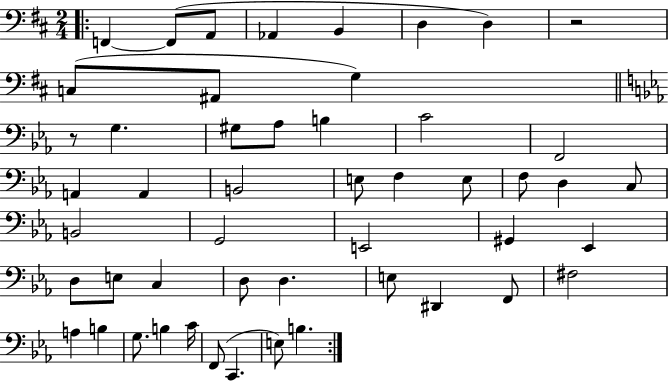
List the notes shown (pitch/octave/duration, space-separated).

F2/q F2/e A2/e Ab2/q B2/q D3/q D3/q R/h C3/e A#2/e G3/q R/e G3/q. G#3/e Ab3/e B3/q C4/h F2/h A2/q A2/q B2/h E3/e F3/q E3/e F3/e D3/q C3/e B2/h G2/h E2/h G#2/q Eb2/q D3/e E3/e C3/q D3/e D3/q. E3/e D#2/q F2/e F#3/h A3/q B3/q G3/e. B3/q C4/s F2/e C2/q. E3/e B3/q.